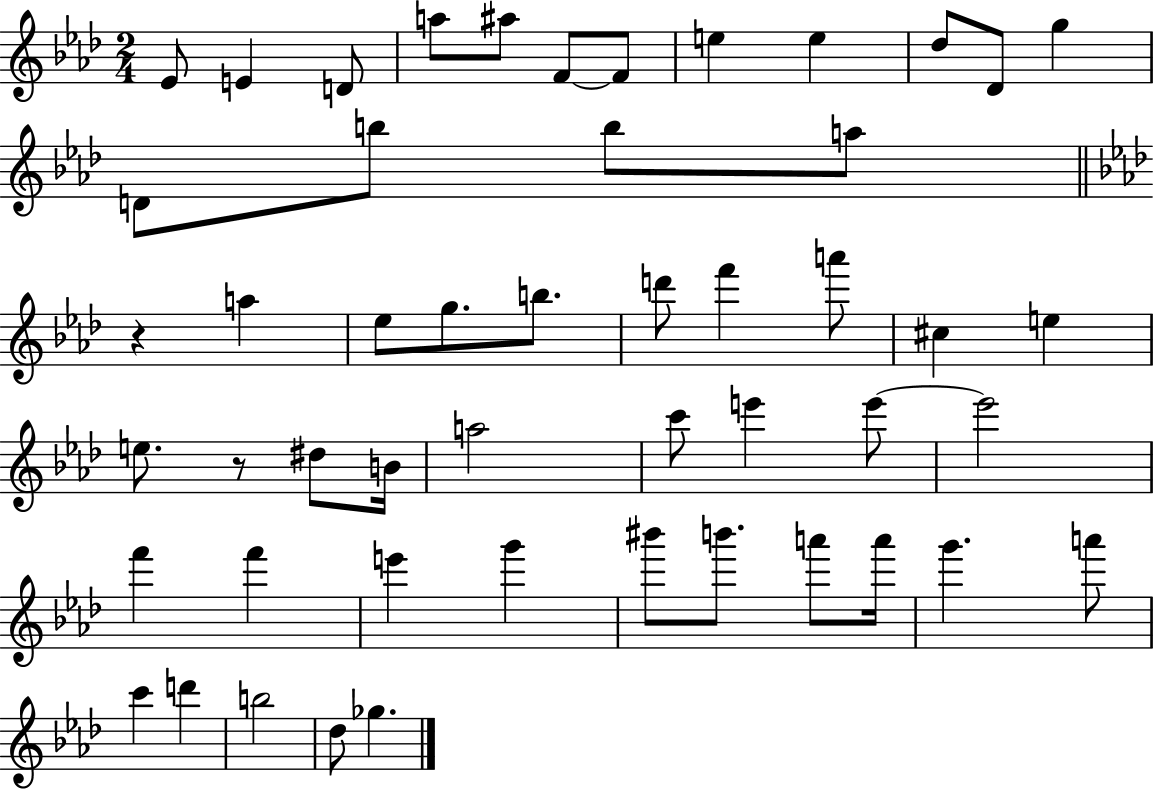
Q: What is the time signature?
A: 2/4